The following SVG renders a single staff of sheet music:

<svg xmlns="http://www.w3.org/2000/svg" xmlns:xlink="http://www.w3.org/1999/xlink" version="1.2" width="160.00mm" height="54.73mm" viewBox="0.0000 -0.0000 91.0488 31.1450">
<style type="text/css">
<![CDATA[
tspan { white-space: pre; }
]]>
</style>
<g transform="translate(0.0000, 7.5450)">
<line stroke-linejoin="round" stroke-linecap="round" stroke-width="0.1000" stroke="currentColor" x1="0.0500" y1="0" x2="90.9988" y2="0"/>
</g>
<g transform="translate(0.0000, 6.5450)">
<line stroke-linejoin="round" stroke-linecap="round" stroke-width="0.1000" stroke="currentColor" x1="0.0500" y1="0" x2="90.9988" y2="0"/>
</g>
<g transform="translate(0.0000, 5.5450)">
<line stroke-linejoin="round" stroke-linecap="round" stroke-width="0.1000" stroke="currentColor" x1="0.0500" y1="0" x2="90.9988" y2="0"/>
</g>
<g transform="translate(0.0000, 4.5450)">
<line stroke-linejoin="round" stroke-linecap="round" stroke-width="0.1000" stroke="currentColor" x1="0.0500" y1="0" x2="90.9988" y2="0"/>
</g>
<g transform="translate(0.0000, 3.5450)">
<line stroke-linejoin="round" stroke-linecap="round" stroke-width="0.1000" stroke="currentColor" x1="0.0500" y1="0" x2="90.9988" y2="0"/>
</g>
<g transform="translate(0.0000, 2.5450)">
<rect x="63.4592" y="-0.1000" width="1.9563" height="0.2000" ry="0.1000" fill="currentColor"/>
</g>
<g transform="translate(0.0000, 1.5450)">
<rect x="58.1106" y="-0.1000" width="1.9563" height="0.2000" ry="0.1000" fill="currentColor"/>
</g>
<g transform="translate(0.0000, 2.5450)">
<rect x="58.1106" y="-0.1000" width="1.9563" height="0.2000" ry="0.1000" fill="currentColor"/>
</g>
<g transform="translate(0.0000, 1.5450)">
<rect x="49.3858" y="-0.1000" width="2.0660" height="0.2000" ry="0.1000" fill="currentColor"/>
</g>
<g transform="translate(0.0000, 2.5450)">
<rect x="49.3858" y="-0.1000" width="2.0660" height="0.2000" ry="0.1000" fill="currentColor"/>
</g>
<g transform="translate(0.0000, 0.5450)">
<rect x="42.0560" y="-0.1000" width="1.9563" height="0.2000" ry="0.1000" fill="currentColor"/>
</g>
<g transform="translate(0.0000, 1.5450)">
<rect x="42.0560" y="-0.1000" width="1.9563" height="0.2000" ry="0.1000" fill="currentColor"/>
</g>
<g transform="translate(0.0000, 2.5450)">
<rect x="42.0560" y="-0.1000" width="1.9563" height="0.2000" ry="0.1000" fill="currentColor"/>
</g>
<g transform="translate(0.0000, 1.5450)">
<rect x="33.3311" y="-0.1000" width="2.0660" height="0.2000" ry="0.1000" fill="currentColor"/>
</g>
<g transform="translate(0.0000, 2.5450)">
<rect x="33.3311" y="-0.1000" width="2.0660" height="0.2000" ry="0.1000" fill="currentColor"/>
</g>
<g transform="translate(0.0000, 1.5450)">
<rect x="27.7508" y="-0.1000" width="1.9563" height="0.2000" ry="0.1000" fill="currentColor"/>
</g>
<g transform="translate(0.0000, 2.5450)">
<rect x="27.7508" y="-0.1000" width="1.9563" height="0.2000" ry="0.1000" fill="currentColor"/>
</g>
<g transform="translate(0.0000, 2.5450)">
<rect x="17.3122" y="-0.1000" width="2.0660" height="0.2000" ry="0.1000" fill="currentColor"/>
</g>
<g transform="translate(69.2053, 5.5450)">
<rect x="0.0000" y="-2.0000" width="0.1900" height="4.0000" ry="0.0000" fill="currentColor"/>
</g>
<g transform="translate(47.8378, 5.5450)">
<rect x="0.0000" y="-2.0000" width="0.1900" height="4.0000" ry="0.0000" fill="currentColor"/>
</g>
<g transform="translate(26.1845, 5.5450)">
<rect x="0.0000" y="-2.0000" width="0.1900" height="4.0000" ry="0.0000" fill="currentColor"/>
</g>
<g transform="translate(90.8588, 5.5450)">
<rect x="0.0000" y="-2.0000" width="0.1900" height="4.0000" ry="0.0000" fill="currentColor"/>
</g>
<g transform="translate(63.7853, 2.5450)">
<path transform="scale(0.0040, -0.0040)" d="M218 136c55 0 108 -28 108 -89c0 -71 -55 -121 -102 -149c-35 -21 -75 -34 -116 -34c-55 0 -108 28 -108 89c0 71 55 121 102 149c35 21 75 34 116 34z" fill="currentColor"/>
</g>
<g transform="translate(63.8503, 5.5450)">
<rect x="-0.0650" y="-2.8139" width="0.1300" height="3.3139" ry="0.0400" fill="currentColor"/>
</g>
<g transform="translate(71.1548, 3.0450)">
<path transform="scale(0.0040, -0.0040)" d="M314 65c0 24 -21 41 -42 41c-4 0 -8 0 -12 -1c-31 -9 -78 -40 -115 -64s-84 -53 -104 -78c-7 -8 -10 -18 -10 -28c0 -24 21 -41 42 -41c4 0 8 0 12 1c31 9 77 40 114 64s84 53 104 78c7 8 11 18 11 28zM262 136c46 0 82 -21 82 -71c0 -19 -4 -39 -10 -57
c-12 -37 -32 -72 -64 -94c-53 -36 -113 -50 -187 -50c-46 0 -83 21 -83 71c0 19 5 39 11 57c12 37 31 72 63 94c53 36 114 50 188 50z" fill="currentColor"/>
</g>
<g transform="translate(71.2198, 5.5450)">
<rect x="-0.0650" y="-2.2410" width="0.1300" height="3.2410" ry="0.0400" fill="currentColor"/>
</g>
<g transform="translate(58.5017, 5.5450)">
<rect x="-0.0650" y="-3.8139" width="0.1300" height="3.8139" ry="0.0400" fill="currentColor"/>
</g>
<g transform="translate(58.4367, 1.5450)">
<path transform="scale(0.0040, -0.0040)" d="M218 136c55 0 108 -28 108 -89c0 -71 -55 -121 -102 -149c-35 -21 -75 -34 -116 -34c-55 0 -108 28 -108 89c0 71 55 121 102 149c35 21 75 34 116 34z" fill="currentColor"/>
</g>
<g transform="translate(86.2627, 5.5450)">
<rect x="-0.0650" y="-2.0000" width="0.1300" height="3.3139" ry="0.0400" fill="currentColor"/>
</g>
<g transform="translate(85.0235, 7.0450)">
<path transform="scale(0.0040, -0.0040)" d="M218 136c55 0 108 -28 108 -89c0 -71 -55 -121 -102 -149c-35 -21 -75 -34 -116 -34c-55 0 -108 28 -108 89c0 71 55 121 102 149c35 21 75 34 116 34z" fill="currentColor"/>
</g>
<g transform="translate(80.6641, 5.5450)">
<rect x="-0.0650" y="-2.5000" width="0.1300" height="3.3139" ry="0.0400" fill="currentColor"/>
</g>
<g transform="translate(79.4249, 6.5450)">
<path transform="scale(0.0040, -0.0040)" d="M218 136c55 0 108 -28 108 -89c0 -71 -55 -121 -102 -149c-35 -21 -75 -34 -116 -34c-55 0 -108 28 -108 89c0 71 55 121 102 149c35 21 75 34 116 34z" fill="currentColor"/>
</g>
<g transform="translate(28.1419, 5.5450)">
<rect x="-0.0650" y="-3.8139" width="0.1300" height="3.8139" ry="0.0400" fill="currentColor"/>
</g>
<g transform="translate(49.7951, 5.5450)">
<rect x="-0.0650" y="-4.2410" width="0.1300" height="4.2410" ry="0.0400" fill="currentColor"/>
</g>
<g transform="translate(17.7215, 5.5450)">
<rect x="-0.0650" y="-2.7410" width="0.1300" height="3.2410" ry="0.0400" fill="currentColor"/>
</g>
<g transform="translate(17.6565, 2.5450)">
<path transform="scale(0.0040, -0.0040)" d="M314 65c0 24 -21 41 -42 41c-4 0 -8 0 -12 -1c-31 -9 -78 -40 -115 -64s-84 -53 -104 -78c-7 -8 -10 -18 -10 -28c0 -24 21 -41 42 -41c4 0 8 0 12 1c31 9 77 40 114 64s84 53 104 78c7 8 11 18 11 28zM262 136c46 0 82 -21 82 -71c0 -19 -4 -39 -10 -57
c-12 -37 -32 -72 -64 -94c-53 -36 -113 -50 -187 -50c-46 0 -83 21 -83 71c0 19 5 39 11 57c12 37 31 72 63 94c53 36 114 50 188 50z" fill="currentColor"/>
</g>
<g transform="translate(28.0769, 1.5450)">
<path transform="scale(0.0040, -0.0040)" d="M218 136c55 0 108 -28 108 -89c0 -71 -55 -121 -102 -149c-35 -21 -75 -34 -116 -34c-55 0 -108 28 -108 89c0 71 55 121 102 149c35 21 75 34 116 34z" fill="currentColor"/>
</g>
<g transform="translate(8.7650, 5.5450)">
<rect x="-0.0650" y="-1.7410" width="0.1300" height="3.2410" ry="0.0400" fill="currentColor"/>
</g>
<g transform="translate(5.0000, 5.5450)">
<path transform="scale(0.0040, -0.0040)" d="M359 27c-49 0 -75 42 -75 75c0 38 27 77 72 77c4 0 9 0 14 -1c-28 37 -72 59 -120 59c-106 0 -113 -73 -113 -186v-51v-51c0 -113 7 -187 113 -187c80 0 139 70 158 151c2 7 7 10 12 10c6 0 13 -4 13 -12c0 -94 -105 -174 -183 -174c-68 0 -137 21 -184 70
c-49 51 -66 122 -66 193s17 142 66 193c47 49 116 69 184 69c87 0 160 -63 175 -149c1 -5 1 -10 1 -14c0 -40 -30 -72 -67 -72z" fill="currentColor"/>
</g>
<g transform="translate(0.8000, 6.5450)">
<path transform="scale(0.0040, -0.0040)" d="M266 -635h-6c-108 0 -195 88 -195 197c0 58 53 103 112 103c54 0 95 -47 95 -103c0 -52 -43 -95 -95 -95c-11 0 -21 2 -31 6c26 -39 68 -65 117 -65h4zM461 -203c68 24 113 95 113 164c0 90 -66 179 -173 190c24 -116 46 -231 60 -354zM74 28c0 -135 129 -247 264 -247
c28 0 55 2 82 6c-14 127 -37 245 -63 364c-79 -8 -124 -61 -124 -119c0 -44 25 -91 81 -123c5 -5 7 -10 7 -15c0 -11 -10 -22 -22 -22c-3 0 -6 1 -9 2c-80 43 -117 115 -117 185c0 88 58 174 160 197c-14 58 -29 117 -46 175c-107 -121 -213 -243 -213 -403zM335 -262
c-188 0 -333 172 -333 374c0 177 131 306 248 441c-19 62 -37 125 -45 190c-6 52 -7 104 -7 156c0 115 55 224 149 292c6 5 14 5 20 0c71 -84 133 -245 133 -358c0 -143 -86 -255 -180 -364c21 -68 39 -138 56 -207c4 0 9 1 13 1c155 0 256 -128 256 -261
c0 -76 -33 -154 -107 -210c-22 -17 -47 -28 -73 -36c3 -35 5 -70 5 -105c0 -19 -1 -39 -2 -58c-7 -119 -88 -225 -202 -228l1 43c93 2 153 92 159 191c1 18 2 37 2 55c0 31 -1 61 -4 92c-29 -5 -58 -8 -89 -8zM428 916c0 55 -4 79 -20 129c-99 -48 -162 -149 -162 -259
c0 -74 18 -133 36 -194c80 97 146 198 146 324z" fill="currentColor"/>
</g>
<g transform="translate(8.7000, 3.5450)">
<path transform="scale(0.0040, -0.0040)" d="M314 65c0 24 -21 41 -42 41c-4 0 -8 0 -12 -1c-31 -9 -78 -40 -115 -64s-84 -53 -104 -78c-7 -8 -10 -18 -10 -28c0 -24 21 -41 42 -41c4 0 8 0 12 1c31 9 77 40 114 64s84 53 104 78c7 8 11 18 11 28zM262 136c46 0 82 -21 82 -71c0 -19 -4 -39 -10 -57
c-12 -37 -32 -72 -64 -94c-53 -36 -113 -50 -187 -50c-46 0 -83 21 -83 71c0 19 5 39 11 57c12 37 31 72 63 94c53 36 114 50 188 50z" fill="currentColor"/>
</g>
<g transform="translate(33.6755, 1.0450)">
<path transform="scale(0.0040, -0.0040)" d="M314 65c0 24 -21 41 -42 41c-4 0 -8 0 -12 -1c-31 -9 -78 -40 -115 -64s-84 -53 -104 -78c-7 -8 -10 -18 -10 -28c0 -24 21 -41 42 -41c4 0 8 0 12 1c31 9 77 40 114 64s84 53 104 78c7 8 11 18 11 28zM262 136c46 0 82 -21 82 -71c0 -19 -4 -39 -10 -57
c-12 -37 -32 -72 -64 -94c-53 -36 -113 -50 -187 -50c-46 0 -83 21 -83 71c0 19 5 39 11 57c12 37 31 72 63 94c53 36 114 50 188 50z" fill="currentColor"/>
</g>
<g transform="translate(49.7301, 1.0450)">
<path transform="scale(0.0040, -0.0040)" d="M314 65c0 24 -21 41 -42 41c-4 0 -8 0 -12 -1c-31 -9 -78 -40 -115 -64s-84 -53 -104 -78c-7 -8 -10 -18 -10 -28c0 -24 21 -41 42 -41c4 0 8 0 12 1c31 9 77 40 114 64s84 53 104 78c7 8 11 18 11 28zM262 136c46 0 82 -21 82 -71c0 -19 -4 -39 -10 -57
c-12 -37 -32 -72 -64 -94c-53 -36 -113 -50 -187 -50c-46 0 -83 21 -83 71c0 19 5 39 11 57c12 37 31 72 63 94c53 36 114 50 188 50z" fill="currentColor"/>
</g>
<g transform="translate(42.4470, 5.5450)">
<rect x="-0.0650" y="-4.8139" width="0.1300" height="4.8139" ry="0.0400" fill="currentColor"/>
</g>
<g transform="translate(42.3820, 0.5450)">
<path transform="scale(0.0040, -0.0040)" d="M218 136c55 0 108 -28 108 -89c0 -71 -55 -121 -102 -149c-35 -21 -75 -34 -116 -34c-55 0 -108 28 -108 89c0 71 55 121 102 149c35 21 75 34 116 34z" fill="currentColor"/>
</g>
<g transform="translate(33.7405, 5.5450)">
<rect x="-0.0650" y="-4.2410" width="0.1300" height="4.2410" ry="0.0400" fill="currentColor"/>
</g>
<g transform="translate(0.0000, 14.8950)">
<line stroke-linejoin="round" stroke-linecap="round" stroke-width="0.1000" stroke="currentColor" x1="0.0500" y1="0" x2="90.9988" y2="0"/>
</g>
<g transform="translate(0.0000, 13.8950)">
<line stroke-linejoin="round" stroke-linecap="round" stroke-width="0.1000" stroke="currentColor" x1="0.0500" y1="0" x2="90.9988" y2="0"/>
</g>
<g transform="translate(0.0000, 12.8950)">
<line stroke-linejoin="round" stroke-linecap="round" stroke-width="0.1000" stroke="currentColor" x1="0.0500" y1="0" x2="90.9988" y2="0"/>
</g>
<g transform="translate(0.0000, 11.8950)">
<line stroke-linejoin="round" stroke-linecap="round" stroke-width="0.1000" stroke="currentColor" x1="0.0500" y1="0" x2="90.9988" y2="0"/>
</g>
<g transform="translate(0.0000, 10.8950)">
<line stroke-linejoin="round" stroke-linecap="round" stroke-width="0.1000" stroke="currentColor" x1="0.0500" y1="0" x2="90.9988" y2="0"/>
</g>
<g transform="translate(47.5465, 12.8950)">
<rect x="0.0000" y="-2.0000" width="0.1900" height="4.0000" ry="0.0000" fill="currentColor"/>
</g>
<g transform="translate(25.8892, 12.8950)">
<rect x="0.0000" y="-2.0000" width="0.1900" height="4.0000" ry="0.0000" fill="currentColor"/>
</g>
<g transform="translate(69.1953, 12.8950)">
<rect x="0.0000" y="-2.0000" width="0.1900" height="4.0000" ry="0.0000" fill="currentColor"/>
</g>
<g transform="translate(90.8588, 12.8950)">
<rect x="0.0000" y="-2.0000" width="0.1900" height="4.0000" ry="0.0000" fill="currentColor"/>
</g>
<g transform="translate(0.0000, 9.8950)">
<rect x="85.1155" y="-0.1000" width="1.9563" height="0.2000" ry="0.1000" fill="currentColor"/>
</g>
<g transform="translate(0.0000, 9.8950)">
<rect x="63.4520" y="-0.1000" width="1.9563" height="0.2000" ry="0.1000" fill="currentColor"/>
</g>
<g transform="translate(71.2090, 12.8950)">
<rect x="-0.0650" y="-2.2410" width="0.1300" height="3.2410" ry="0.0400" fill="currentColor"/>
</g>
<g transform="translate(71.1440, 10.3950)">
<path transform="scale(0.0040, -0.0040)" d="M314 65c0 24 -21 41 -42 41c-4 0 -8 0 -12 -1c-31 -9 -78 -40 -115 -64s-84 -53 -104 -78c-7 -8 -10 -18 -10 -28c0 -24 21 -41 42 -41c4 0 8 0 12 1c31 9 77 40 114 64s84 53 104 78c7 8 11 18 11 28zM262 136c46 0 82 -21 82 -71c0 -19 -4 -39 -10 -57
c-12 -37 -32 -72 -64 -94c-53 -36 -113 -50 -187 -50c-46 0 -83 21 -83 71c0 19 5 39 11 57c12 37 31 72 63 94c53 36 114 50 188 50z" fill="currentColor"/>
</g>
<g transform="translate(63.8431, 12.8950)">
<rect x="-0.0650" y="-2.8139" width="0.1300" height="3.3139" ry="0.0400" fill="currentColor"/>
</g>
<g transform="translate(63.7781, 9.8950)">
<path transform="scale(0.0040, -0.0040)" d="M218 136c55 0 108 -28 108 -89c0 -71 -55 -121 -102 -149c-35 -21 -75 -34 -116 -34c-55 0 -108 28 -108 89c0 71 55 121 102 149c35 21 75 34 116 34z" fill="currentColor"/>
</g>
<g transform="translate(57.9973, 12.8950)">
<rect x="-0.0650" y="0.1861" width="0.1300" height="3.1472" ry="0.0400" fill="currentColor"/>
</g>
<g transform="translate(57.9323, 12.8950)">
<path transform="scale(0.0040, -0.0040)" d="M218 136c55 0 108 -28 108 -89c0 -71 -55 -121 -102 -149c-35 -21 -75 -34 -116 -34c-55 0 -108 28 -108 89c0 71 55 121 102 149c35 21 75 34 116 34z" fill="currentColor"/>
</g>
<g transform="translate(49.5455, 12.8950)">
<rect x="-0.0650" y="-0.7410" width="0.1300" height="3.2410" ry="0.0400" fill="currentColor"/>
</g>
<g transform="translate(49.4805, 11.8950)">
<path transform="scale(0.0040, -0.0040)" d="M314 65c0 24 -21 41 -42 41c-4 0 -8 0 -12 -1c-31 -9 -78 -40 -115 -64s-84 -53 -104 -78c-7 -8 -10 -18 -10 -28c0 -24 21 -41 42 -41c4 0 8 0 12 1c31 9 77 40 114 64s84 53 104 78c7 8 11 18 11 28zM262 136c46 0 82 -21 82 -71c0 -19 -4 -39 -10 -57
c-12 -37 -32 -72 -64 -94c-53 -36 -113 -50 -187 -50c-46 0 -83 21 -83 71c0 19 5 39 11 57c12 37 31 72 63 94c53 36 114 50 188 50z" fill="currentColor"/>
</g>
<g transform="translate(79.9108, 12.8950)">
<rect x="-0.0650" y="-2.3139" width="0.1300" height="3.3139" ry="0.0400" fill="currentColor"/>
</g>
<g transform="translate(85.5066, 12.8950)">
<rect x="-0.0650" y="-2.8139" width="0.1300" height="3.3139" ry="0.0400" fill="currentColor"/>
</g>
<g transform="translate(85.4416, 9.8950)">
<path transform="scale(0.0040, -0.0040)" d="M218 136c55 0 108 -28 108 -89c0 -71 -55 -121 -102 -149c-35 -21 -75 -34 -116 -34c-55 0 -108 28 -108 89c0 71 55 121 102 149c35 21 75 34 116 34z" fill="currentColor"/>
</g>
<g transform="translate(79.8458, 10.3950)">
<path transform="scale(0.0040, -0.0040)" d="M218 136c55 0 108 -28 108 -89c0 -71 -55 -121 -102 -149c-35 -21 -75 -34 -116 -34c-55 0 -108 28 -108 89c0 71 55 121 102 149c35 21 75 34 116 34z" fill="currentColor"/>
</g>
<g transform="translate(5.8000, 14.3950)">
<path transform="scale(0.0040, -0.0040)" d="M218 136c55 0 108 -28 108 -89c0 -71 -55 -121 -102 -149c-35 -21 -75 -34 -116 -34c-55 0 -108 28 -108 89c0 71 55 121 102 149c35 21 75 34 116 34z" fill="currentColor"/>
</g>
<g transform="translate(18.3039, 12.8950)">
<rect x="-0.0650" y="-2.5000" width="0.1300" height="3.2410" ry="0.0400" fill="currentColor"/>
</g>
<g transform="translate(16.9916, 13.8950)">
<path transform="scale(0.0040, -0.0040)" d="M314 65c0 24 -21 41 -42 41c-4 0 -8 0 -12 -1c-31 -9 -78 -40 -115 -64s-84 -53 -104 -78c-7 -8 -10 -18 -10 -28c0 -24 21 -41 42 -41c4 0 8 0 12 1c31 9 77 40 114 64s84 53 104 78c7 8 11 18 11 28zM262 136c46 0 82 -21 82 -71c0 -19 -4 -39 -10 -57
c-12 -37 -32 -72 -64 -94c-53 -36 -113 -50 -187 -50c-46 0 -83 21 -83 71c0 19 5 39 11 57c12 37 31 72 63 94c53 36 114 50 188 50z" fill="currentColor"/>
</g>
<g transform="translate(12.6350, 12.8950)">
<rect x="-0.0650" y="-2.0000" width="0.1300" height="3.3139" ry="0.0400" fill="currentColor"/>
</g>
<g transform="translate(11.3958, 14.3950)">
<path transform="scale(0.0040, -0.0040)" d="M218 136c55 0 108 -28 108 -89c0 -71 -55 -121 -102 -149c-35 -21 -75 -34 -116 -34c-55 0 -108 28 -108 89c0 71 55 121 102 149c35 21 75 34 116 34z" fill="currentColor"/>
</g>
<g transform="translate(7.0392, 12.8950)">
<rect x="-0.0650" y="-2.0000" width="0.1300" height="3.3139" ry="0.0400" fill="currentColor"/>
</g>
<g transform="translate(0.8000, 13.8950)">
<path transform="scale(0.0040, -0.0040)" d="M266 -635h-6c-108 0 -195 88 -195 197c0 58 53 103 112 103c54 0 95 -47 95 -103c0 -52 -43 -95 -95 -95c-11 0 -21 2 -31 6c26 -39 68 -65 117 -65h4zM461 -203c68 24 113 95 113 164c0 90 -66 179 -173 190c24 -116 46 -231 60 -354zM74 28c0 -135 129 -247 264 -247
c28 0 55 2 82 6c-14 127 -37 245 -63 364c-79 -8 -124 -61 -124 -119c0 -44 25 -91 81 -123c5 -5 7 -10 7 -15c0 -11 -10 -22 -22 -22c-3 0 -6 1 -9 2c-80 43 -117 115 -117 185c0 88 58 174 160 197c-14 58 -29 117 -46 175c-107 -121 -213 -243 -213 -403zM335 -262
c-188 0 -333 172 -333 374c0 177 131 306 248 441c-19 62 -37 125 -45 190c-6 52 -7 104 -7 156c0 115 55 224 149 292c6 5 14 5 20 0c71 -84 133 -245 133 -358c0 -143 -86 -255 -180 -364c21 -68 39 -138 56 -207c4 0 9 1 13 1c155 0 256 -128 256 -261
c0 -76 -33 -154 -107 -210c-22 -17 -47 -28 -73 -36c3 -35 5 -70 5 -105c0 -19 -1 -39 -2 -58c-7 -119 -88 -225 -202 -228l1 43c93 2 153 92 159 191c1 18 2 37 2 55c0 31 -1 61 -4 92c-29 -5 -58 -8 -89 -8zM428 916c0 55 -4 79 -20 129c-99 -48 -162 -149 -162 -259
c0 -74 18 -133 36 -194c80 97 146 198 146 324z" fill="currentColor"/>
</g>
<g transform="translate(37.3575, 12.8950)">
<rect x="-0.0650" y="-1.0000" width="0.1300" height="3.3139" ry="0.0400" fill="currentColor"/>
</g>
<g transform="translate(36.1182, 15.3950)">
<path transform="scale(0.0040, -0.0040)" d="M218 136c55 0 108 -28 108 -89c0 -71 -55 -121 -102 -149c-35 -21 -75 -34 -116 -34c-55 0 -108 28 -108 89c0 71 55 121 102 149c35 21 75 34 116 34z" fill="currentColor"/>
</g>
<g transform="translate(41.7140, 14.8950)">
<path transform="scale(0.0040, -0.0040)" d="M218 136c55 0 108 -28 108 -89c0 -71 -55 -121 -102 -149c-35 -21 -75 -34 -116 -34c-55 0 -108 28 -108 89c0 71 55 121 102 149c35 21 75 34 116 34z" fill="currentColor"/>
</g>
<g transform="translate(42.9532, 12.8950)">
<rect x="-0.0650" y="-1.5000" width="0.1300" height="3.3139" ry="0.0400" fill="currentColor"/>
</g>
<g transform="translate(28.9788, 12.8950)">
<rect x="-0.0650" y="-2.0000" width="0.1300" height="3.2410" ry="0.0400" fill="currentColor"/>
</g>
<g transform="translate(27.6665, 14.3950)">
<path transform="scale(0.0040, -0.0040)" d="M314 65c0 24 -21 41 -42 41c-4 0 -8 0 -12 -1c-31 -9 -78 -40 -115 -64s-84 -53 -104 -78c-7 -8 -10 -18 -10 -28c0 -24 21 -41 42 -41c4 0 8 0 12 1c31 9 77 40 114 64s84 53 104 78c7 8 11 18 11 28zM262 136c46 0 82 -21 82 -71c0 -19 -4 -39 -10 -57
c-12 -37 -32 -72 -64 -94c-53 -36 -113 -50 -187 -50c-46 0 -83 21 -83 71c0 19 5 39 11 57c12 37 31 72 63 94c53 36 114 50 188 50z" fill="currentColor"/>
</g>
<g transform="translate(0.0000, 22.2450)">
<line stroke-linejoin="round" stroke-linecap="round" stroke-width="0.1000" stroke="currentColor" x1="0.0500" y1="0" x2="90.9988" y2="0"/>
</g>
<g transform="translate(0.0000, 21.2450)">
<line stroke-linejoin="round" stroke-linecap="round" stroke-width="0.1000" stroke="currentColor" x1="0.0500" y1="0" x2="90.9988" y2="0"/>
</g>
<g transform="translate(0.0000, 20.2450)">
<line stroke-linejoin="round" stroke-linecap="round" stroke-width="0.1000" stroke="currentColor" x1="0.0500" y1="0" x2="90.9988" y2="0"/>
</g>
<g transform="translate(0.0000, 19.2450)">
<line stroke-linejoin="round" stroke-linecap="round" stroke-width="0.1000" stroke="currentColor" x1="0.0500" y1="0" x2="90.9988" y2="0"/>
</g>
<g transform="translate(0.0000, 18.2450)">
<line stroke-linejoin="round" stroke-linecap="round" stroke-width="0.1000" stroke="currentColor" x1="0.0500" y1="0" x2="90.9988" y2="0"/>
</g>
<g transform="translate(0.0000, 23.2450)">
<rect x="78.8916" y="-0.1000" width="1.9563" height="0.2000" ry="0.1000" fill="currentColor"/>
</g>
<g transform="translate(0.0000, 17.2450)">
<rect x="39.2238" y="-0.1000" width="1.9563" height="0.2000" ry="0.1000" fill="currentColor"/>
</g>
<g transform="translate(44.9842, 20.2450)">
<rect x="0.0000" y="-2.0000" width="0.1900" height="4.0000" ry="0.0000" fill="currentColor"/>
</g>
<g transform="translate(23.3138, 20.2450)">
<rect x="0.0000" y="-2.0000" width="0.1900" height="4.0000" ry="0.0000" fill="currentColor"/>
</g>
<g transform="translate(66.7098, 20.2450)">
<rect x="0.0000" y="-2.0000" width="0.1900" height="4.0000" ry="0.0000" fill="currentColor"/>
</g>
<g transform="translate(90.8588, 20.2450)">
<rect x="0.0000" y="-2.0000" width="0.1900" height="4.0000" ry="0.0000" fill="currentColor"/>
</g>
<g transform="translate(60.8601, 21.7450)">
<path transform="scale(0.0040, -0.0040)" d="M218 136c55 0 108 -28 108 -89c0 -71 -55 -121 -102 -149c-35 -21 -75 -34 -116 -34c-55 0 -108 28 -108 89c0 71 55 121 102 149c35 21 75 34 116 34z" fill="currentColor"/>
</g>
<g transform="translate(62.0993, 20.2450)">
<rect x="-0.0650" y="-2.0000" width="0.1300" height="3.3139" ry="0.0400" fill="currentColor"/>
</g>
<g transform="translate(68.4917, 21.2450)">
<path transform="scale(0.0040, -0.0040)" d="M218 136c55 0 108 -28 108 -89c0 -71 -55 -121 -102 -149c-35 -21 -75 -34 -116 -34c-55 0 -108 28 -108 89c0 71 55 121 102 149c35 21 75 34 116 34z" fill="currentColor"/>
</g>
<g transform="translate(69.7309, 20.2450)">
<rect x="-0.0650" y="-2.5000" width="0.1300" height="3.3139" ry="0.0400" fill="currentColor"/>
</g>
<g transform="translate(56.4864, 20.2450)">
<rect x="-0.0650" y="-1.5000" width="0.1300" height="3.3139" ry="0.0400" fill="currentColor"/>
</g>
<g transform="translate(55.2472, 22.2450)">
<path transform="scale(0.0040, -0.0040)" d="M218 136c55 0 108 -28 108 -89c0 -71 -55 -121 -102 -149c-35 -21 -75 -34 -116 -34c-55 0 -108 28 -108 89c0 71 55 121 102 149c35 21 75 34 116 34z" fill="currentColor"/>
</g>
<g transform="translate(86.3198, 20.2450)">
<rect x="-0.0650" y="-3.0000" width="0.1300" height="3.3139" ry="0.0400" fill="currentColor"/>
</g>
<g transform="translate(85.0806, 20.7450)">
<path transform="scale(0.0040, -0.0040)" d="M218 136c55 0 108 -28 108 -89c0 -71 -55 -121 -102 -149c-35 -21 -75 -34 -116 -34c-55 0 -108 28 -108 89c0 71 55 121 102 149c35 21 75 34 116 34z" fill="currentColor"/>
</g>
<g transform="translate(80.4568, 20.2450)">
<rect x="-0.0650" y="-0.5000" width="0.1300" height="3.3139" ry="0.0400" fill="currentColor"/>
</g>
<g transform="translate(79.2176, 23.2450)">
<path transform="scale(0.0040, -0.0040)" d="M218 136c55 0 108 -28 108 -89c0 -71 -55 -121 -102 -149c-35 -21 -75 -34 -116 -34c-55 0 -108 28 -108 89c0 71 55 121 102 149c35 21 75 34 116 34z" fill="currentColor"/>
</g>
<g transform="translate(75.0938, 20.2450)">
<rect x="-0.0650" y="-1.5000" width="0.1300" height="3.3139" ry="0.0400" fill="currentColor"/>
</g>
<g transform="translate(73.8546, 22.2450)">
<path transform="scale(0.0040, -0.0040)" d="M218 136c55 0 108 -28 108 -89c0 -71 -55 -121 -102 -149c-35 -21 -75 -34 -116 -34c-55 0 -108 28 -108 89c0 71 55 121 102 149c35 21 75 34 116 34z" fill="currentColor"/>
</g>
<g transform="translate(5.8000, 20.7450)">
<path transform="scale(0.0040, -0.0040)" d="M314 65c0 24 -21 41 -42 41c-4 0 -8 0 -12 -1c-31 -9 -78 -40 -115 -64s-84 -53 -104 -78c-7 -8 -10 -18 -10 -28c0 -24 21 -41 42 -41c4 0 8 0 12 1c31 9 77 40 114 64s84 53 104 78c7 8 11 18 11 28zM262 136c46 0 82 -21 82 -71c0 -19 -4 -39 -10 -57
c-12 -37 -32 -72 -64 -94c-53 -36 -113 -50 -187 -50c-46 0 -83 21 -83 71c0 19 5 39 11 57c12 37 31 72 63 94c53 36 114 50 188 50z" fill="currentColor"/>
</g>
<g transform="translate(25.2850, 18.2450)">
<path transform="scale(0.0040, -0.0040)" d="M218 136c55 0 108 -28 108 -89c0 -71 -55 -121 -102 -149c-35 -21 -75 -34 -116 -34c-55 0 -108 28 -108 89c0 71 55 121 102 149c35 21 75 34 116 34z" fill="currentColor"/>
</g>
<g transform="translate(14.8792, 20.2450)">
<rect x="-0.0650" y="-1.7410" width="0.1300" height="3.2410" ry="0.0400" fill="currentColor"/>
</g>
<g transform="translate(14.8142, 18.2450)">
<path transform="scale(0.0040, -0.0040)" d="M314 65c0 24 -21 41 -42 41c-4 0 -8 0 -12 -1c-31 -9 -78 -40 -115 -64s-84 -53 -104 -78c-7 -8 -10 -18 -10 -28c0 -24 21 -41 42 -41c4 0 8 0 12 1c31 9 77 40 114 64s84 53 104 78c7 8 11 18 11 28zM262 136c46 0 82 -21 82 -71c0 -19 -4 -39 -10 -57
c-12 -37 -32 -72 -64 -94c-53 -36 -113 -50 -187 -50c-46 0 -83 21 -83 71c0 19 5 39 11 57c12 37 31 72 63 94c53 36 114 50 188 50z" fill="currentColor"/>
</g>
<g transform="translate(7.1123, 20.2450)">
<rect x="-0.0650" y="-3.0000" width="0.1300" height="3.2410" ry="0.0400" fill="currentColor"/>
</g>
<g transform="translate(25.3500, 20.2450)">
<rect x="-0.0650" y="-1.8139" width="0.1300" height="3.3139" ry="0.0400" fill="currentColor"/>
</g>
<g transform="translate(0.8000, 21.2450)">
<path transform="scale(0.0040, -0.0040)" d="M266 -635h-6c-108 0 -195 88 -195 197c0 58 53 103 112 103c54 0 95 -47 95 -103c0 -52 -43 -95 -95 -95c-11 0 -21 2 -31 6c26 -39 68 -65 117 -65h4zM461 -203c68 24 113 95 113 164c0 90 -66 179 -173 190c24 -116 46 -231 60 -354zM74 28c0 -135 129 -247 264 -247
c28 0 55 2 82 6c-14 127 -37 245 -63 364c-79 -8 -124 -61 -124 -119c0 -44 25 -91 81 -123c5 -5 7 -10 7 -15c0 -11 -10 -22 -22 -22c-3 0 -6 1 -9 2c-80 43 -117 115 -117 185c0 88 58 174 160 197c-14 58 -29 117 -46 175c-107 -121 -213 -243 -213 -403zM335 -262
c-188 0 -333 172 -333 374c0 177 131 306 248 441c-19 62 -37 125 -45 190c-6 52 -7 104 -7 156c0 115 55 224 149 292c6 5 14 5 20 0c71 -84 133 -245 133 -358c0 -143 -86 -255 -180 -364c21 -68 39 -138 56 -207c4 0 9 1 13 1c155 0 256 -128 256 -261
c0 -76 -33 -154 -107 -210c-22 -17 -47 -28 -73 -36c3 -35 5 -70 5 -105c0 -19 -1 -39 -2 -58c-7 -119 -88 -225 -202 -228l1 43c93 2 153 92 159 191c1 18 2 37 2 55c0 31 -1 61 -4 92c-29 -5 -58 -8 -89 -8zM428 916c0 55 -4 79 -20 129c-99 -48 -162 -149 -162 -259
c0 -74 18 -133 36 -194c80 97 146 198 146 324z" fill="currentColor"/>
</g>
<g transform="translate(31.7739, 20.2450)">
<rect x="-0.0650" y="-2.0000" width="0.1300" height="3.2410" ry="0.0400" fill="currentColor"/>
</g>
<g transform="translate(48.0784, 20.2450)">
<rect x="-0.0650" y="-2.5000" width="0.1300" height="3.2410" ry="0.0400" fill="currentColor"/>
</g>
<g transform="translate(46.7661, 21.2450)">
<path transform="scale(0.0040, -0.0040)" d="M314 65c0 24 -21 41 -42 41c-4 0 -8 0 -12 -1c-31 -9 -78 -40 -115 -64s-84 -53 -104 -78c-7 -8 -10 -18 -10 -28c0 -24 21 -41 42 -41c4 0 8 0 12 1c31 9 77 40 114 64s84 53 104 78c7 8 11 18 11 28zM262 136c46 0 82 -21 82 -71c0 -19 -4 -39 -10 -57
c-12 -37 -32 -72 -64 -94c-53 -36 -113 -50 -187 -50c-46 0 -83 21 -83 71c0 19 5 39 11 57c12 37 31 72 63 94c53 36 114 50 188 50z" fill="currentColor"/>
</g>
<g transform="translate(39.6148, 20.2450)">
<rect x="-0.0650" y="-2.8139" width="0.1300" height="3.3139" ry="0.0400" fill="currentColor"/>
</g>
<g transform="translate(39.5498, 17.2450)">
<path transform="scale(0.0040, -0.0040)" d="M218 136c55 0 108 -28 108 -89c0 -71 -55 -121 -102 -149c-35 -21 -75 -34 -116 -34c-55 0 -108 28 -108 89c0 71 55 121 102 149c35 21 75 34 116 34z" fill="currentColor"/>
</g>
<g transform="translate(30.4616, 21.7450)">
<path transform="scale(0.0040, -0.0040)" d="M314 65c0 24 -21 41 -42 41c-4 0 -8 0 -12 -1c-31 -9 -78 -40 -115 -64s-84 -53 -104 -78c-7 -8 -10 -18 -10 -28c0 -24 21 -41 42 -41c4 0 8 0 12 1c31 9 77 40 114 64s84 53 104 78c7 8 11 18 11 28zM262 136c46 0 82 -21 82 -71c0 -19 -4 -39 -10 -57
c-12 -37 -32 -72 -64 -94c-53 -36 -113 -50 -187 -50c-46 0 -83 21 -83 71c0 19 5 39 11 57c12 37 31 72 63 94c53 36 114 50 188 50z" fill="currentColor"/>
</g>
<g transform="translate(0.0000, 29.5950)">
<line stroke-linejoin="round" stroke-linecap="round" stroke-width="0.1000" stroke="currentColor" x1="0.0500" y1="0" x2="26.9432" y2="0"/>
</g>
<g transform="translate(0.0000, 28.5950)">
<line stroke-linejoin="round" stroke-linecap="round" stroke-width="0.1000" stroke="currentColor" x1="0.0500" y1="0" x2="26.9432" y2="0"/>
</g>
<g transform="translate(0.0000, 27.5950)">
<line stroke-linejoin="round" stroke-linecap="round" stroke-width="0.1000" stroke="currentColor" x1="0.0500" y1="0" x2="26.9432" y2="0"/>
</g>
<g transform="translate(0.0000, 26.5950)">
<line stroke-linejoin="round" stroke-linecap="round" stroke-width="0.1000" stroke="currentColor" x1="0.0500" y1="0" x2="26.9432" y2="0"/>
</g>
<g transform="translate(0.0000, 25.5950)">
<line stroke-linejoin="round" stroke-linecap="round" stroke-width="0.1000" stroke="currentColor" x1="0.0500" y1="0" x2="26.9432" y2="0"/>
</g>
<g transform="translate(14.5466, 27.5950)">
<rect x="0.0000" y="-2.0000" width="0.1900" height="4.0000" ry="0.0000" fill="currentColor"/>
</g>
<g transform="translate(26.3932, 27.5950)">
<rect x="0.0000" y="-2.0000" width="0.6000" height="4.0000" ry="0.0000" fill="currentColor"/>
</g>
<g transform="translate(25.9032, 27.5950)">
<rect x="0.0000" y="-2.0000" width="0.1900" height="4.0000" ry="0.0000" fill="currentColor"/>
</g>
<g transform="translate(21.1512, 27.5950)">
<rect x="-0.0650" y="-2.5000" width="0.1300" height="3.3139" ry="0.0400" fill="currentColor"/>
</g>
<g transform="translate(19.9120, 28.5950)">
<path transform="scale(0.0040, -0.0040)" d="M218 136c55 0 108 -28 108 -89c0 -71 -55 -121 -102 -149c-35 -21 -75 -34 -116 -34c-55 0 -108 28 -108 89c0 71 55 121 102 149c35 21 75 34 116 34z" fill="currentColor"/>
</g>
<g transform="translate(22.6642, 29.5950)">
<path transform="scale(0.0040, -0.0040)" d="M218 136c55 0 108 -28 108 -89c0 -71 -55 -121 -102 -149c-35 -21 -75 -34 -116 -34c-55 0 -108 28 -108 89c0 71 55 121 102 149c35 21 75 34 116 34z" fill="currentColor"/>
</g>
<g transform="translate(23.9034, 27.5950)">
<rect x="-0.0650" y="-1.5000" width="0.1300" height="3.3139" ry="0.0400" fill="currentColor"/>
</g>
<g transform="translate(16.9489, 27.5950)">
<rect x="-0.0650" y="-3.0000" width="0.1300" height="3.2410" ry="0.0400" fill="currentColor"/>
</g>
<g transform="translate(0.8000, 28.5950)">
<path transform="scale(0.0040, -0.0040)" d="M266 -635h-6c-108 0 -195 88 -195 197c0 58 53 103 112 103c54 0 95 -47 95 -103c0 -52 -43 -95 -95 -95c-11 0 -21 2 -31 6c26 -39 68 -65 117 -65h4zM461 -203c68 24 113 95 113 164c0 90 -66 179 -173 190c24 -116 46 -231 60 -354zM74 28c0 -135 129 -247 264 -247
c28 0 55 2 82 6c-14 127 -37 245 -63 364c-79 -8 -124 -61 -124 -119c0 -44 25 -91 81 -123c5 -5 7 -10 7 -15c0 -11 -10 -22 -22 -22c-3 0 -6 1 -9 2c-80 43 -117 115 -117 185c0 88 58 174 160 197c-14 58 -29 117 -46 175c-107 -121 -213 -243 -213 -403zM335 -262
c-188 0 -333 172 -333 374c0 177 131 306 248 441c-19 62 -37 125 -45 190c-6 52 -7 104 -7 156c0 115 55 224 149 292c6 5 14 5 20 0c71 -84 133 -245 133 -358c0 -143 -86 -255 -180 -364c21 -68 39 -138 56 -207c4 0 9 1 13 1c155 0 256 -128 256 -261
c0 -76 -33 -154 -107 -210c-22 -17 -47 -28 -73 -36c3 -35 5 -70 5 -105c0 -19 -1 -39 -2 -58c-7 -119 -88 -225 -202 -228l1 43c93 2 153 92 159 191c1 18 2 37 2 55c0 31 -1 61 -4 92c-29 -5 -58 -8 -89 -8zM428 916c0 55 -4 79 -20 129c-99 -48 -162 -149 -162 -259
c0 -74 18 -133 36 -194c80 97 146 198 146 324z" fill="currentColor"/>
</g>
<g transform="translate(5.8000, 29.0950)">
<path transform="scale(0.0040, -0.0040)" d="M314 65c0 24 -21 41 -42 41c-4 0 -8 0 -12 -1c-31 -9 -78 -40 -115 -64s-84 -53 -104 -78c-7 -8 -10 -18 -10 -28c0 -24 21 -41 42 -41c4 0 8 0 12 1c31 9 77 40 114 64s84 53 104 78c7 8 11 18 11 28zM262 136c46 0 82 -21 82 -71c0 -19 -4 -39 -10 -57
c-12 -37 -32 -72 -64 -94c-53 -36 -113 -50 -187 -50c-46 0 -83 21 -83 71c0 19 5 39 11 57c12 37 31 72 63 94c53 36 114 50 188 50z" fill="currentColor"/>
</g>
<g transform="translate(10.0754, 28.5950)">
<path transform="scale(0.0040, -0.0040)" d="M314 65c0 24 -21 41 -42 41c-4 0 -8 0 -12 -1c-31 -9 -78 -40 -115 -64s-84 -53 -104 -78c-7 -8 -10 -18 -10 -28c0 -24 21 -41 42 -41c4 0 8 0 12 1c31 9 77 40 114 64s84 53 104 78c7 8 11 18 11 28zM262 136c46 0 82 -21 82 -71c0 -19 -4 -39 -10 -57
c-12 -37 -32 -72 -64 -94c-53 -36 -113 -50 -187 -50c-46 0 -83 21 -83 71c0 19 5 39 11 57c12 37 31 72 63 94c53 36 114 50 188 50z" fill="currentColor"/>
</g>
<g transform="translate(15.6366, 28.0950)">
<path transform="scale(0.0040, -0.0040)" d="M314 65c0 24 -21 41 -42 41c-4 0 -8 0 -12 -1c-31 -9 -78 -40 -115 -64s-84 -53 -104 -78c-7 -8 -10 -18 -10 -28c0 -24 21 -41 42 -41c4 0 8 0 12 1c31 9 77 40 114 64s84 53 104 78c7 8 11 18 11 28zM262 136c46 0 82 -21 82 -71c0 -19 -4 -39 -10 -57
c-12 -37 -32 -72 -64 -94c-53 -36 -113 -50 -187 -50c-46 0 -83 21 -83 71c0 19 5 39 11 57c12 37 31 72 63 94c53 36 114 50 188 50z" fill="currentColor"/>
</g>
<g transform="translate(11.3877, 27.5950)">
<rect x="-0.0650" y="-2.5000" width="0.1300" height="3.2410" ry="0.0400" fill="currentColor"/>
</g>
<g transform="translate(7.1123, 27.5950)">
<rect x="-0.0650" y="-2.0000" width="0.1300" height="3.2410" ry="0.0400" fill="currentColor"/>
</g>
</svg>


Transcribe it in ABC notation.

X:1
T:
M:C
L:1/8
K:C
f4 a4 | c'2 d'4 e'2 | d'4 c'2 a2 | g4 G2 F2 |
F2 F2 G4 | F4 D2 E2 | d4 B2 a2 | g4 g2 a2 |
A4 f4 | f2 F4 a2 | G4 E2 F2 | G2 E2 C2 A2 |
F4 G4 | A4 G2 E2 |]